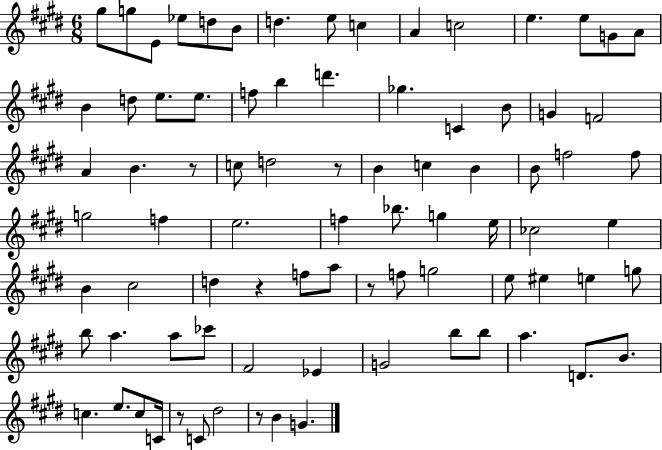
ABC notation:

X:1
T:
M:6/8
L:1/8
K:E
g =g E _e =d B | =d3 e =c2 | A2 =c4 | e3 e =G A |
B2 =d e3/2 e3/2 | =f b2 =d'3 | _g3 =C2 B | =G2 =F4 |
A2 B3 z | =c =d4 z | B2 =c2 B2 | B =f4 =f |
=g4 =f2 | e6 | =f2 _b3/2 =g2 e/2 | _c4 e2 |
B2 c4 | =d2 z2 =f a | z =f =g4 | e ^e2 =e2 =g |
b a3 a _c' | F4 _E2 | =G4 b b | a3 =D3/2 B3/2 |
=c3 e3/2 =c =C/2 | z =C d4 | z B2 =G3 |]